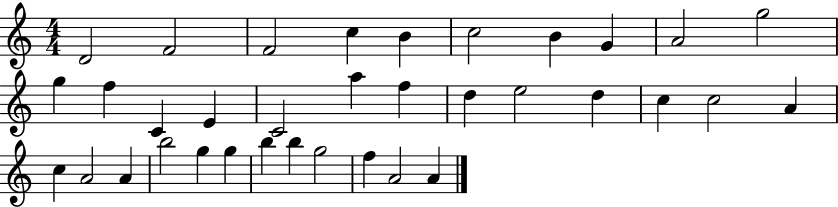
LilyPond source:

{
  \clef treble
  \numericTimeSignature
  \time 4/4
  \key c \major
  d'2 f'2 | f'2 c''4 b'4 | c''2 b'4 g'4 | a'2 g''2 | \break g''4 f''4 c'4 e'4 | c'2 a''4 f''4 | d''4 e''2 d''4 | c''4 c''2 a'4 | \break c''4 a'2 a'4 | b''2 g''4 g''4 | b''4 b''4 g''2 | f''4 a'2 a'4 | \break \bar "|."
}